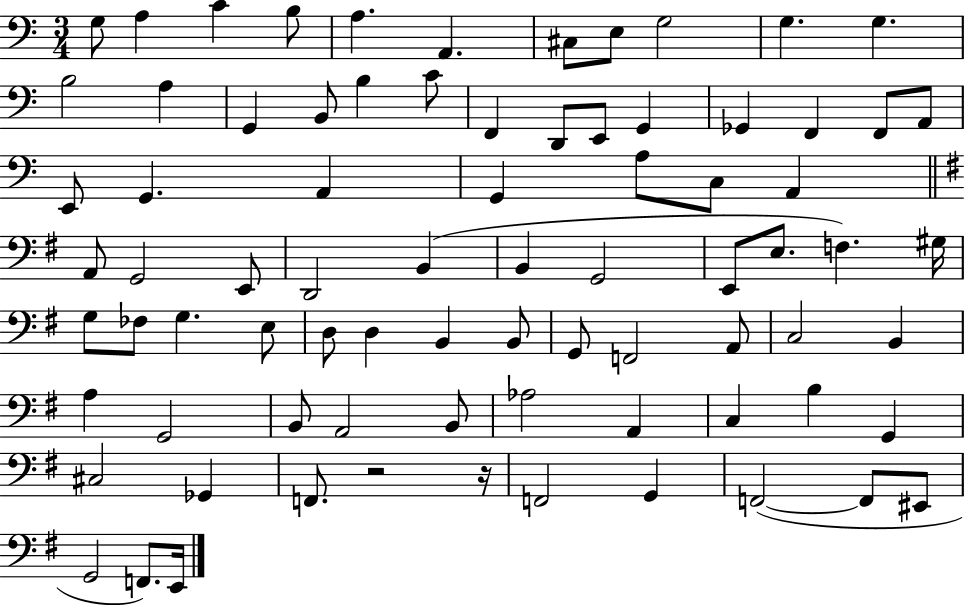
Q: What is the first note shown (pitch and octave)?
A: G3